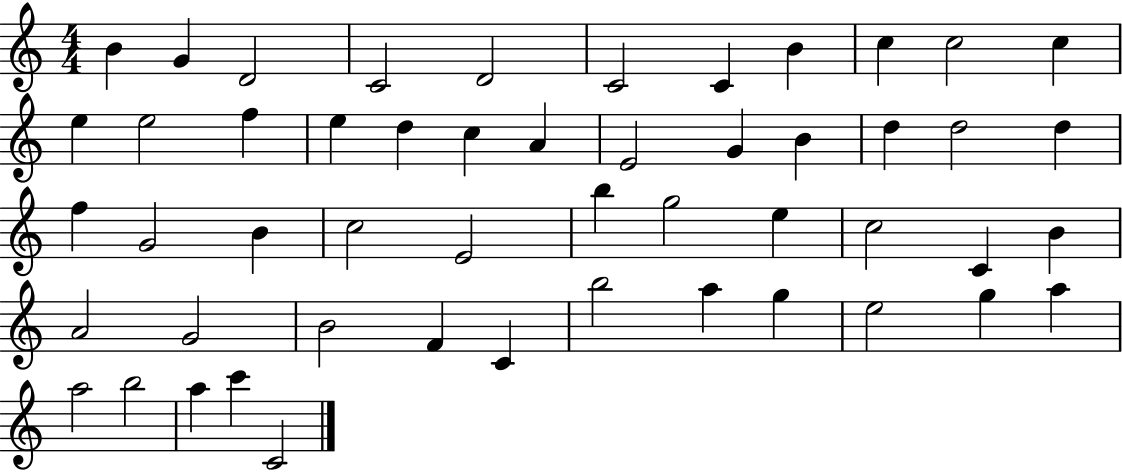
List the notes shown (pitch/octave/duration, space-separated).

B4/q G4/q D4/h C4/h D4/h C4/h C4/q B4/q C5/q C5/h C5/q E5/q E5/h F5/q E5/q D5/q C5/q A4/q E4/h G4/q B4/q D5/q D5/h D5/q F5/q G4/h B4/q C5/h E4/h B5/q G5/h E5/q C5/h C4/q B4/q A4/h G4/h B4/h F4/q C4/q B5/h A5/q G5/q E5/h G5/q A5/q A5/h B5/h A5/q C6/q C4/h